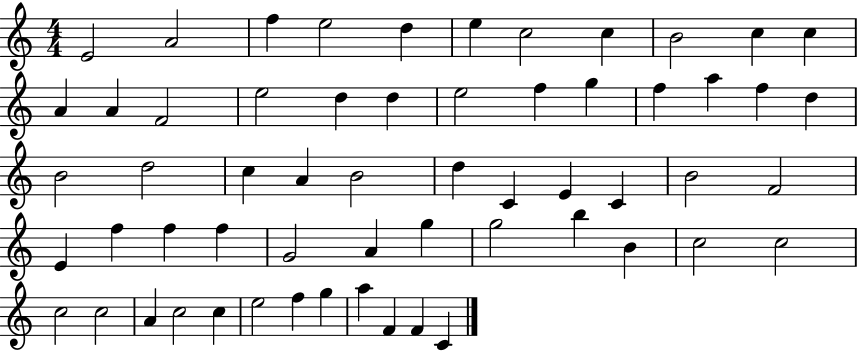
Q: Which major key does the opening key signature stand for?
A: C major